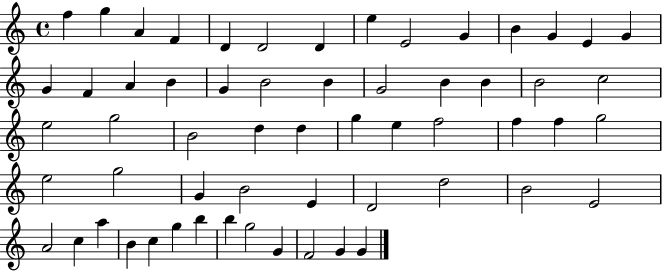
{
  \clef treble
  \time 4/4
  \defaultTimeSignature
  \key c \major
  f''4 g''4 a'4 f'4 | d'4 d'2 d'4 | e''4 e'2 g'4 | b'4 g'4 e'4 g'4 | \break g'4 f'4 a'4 b'4 | g'4 b'2 b'4 | g'2 b'4 b'4 | b'2 c''2 | \break e''2 g''2 | b'2 d''4 d''4 | g''4 e''4 f''2 | f''4 f''4 g''2 | \break e''2 g''2 | g'4 b'2 e'4 | d'2 d''2 | b'2 e'2 | \break a'2 c''4 a''4 | b'4 c''4 g''4 b''4 | b''4 g''2 g'4 | f'2 g'4 g'4 | \break \bar "|."
}